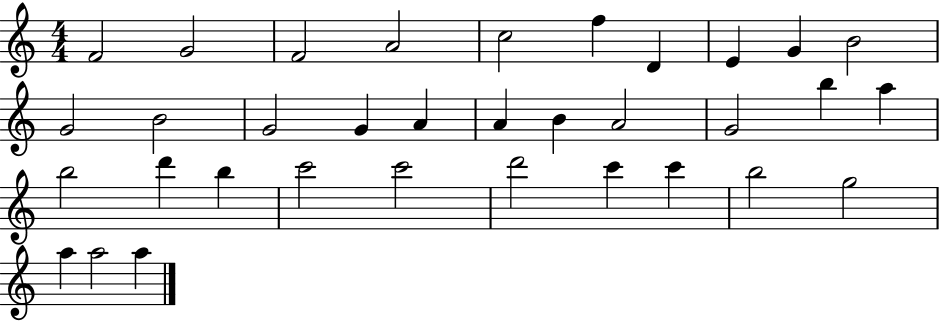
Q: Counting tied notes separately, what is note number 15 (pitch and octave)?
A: A4